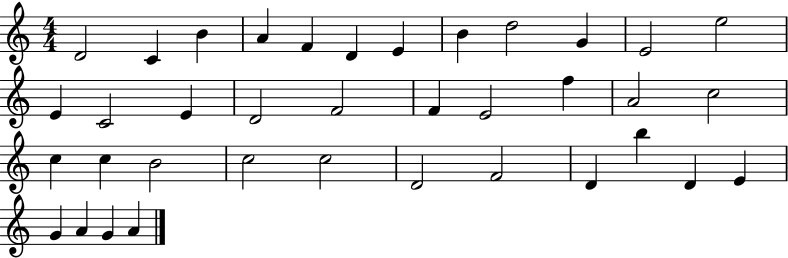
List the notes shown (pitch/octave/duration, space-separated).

D4/h C4/q B4/q A4/q F4/q D4/q E4/q B4/q D5/h G4/q E4/h E5/h E4/q C4/h E4/q D4/h F4/h F4/q E4/h F5/q A4/h C5/h C5/q C5/q B4/h C5/h C5/h D4/h F4/h D4/q B5/q D4/q E4/q G4/q A4/q G4/q A4/q